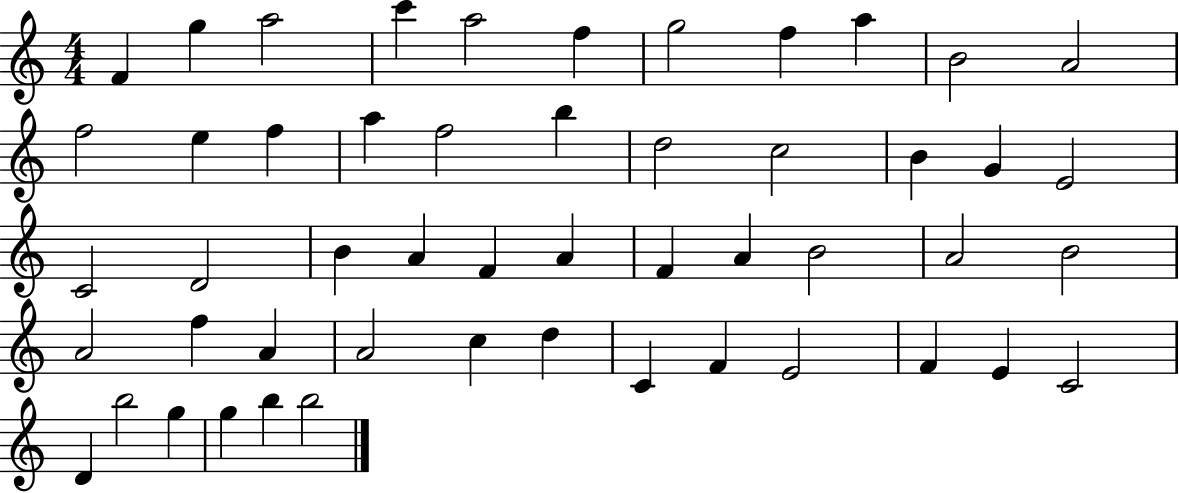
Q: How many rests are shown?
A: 0